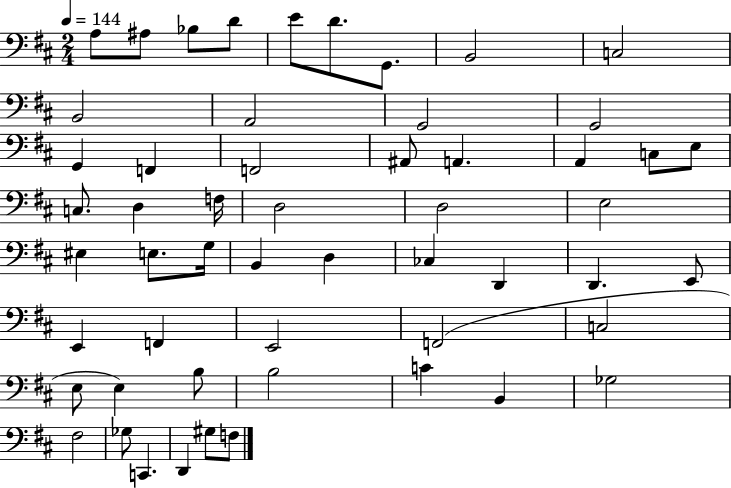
{
  \clef bass
  \numericTimeSignature
  \time 2/4
  \key d \major
  \tempo 4 = 144
  a8 ais8 bes8 d'8 | e'8 d'8. g,8. | b,2 | c2 | \break b,2 | a,2 | g,2 | g,2 | \break g,4 f,4 | f,2 | ais,8 a,4. | a,4 c8 e8 | \break c8. d4 f16 | d2 | d2 | e2 | \break eis4 e8. g16 | b,4 d4 | ces4 d,4 | d,4. e,8 | \break e,4 f,4 | e,2 | f,2( | c2 | \break e8 e4) b8 | b2 | c'4 b,4 | ges2 | \break fis2 | ges8 c,4. | d,4 gis8 f8 | \bar "|."
}